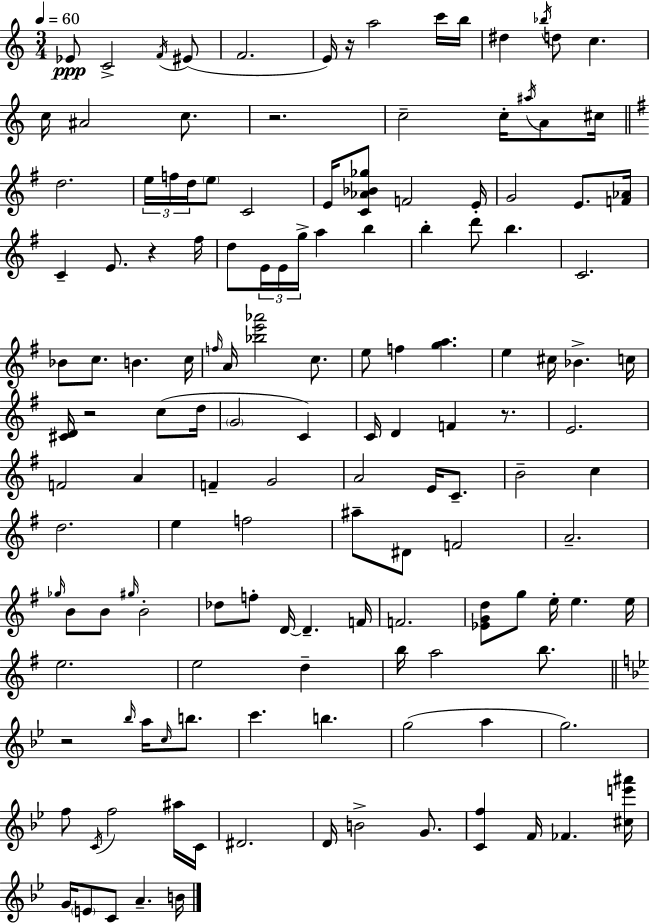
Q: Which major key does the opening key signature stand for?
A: C major